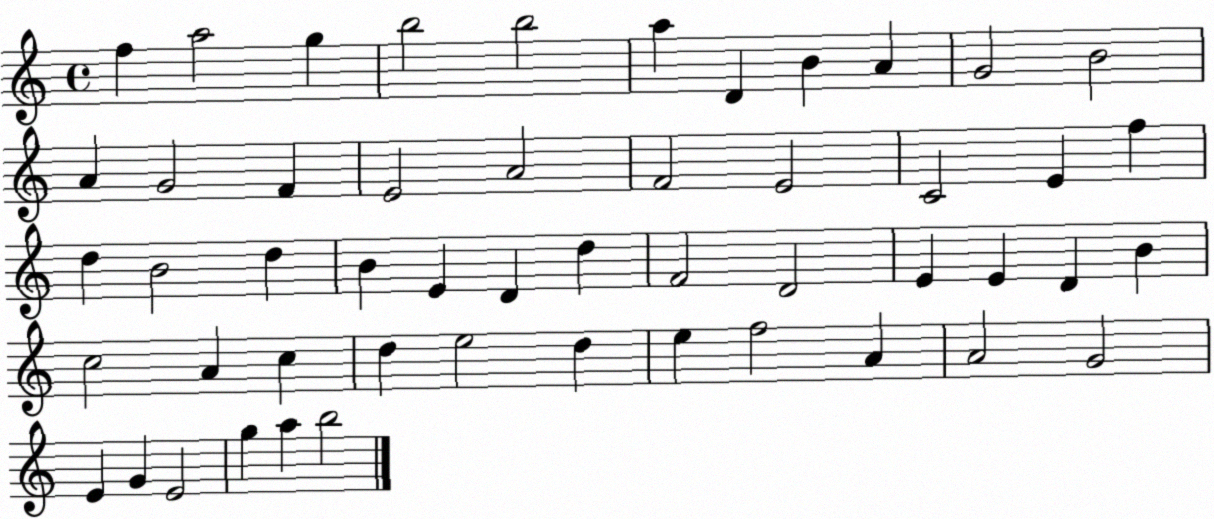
X:1
T:
M:C
L:1/8
K:C
f2 a4 g2 | b4 b4 | a2 D2 B2 A2 | G4 B4 |
A2 G4 F2 | E4 A4 | F4 E4 | C4 E2 f2 |
d2 B4 d2 | B2 E2 D2 d2 | F4 D4 | E2 E2 D2 B2 |
c4 A2 c2 | d2 e4 d2 | e2 f4 A2 | A4 G4 |
E2 G2 E4 | g2 a2 b4 |]